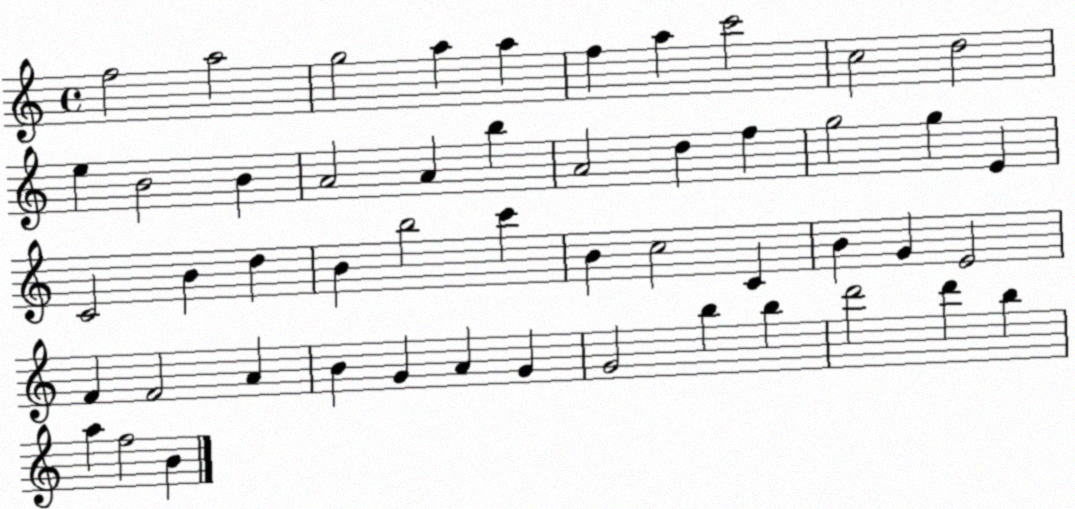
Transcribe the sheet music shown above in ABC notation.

X:1
T:
M:C
L:1/8
K:C
f4 a4 | g4 a2 a2 | f2 a2 c'4 | c4 d4 |
e2 B4 B2 | A4 A2 b2 | A4 d2 f2 | g4 g2 E2 |
C4 B2 d2 | B2 b4 c'2 | B2 c4 C2 | B2 G2 E4 |
F2 F4 A2 | B2 G2 A2 G2 | G4 b2 b2 | d'4 d'2 b2 |
a2 f4 B2 |]